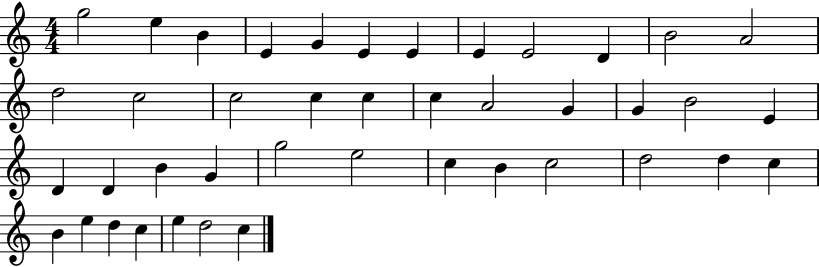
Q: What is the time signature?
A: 4/4